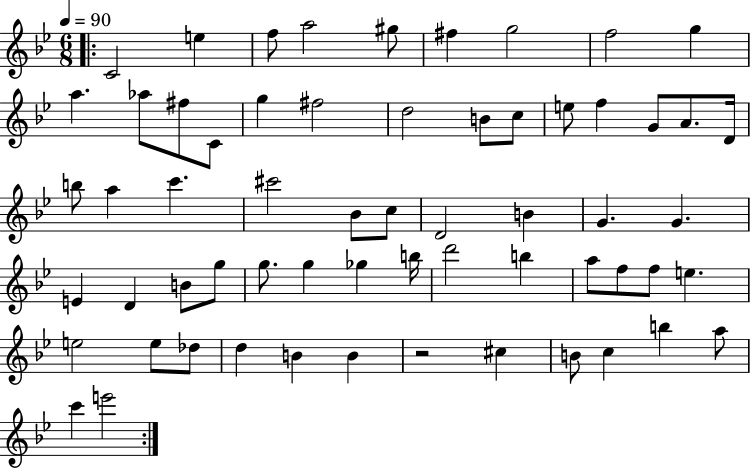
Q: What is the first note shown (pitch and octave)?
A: C4